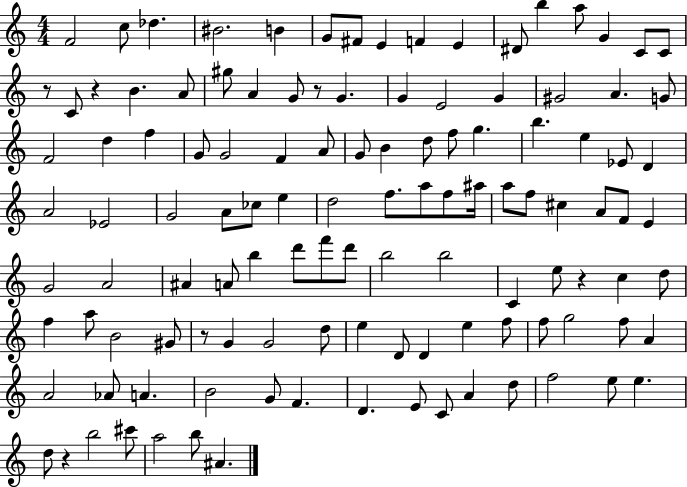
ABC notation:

X:1
T:
M:4/4
L:1/8
K:C
F4 c _d3 | ^B6 =B2 | G ^F E2 =F2 E2 | ^D b2 a G2 C C |
z C z2 B3 A | ^g A2 =G z =G3 | G2 E4 G2 | ^G4 A3 =G |
F4 d2 f2 | G G4 F2 A | G B2 d f g3 | b3 e2 _E D2 |
A4 _E4 | G4 A _c e2 | d4 f3/2 a f ^a/2 | a f ^c2 A F E2 |
G4 A4 | ^A2 =A b2 d' f' d' | b4 b4 | C2 e z2 c2 d |
f2 a B4 ^G | z G2 G4 d | e2 D D2 e2 f | f g4 f A2 |
A4 _A =A3 | B4 G F3 | D3 E C A2 d | f4 e e3 |
d z2 b4 ^c' | a4 b ^A3 |]